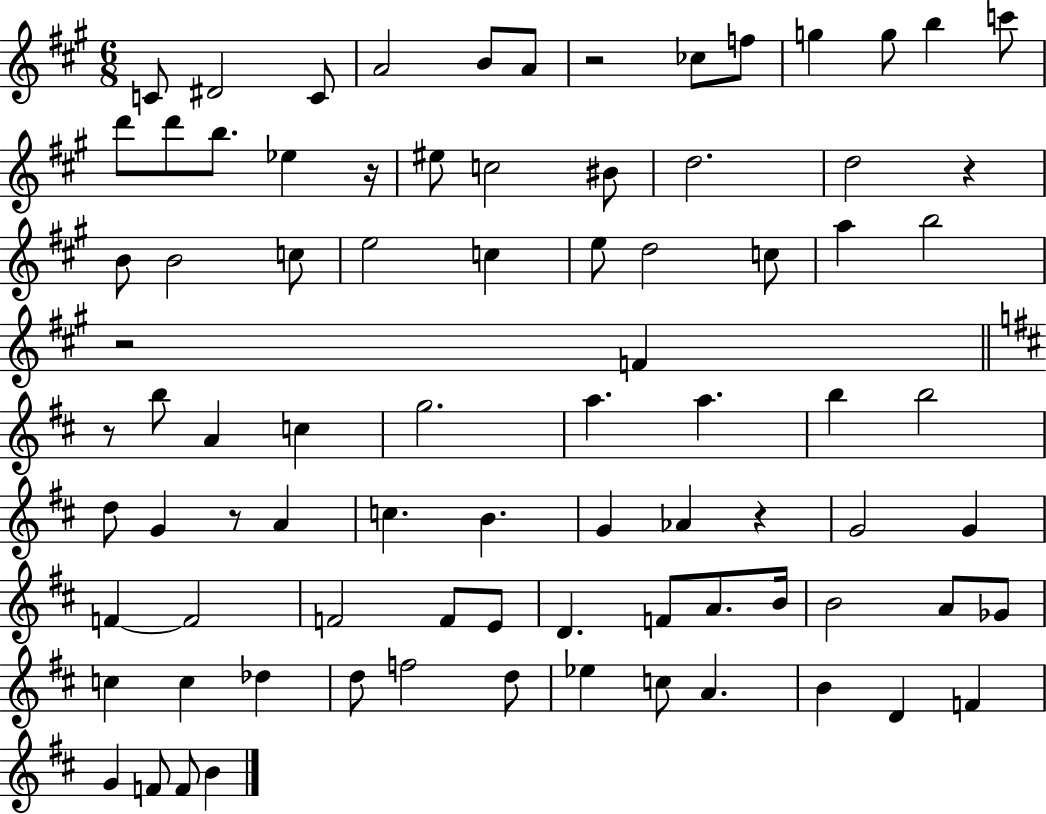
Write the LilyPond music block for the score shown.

{
  \clef treble
  \numericTimeSignature
  \time 6/8
  \key a \major
  c'8 dis'2 c'8 | a'2 b'8 a'8 | r2 ces''8 f''8 | g''4 g''8 b''4 c'''8 | \break d'''8 d'''8 b''8. ees''4 r16 | eis''8 c''2 bis'8 | d''2. | d''2 r4 | \break b'8 b'2 c''8 | e''2 c''4 | e''8 d''2 c''8 | a''4 b''2 | \break r2 f'4 | \bar "||" \break \key d \major r8 b''8 a'4 c''4 | g''2. | a''4. a''4. | b''4 b''2 | \break d''8 g'4 r8 a'4 | c''4. b'4. | g'4 aes'4 r4 | g'2 g'4 | \break f'4~ f'2 | f'2 f'8 e'8 | d'4. f'8 a'8. b'16 | b'2 a'8 ges'8 | \break c''4 c''4 des''4 | d''8 f''2 d''8 | ees''4 c''8 a'4. | b'4 d'4 f'4 | \break g'4 f'8 f'8 b'4 | \bar "|."
}